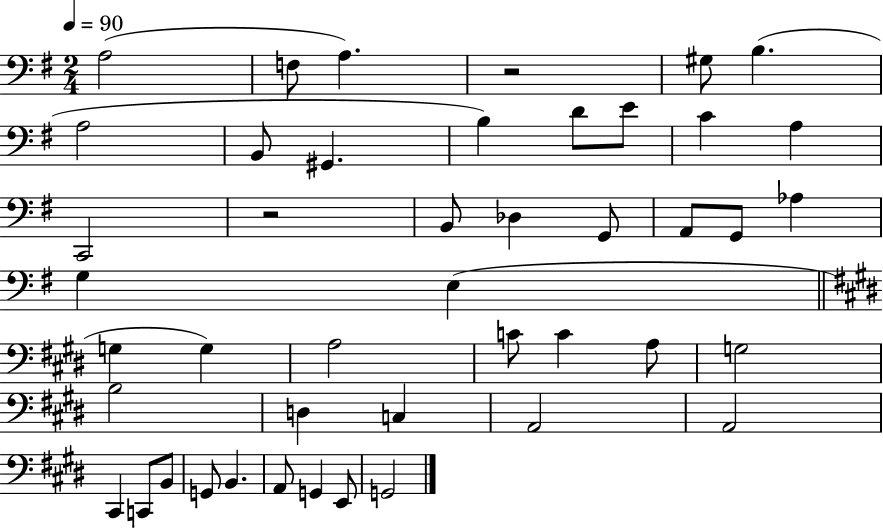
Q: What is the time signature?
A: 2/4